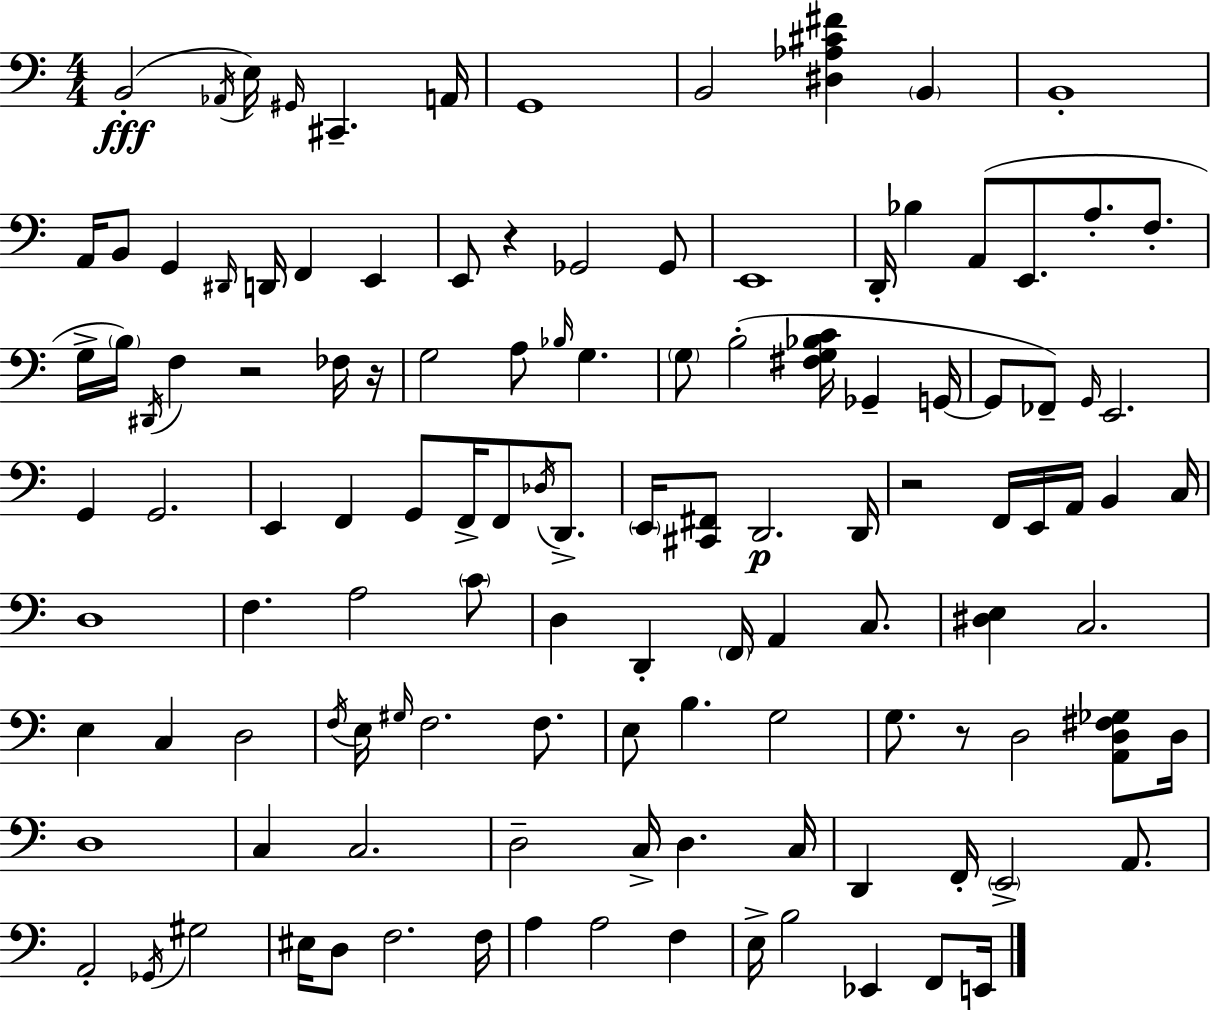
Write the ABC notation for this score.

X:1
T:
M:4/4
L:1/8
K:Am clef=bass
(!fff!.B,,4 {/_A,,/2} E,/2) {^G,,/2} !tenuto!^C,,3 =A,,/2 | G,,8 | B,,4 [^D,_A,^C^F]2 B,,2 | .B,,8 |
A,,/2 B,, G,,2 {^D,,/2} =D,,/2 F,,2 E,,2 | E,, z2 _G,,4 _G,, | E,,8 | .D,,/2 _B,2 (A,, E,,3/2 .A,3/2 .F,3/2 |
!accent!G,/2 B,/2) {/^D,,/2} F,2 z4 _F,/2 z/2 | G,4 A, {_B,/2} G,3 | G, (.B,4 [^F,G,_B,C]/2 !tenuto!_G,,2 =G,,/2- | G,, !tenuto!_F,,) {G,,/2} E,,6 |
G,,2 G,,6 | E,,2 F,,2 G,, !accent!F,,/2 F,, {/_D,/2} !accent!=D,,3/2 | E,,/2 [^C,,^F,,] !p!D,,6 D,,/2 | z4 F,,/2 E,,/2 A,,/2 B,,2 C,/2 |
D,8 | F,3 A,4 C | D,2 .D,,2 F,,/2 A,,2 C,3/2 | [^D,E,]2 C,6 |
E,2 C,2 D,4 | {/F,/2} E,/2 {^G,/2} F,6 F,3/2 | E, B,3 G,4 | G,3/2 z D,4 [A,,D,^F,_G,] D,/2 |
D,8 | C,2 C,6 | !tenuto!D,4 !accent!C,/2 D,3 C,/2 | D,,2 .F,,/2 !accent!E,,4 A,,3/2 |
.A,,4 {/_G,,/2} ^G,4 | ^E,/2 D, F,6 F,/2 | A,2 A,4 F,2 | !accent!E,/2 B,4 _E,,2 F,, =E,,/2 |]